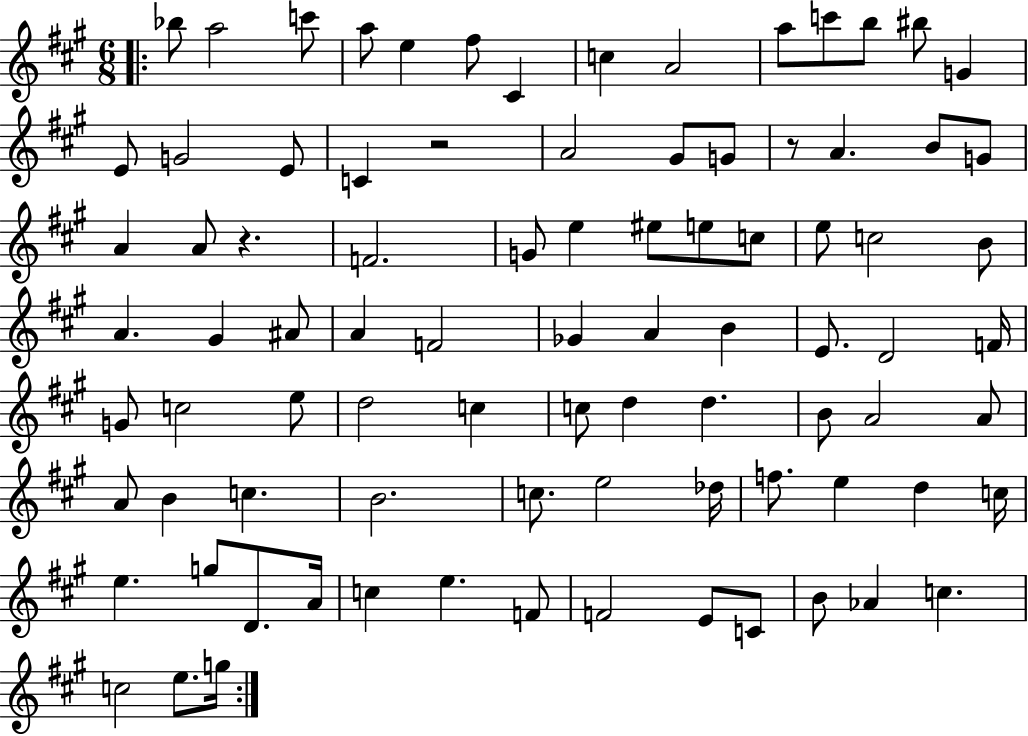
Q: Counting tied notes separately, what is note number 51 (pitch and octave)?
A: C5